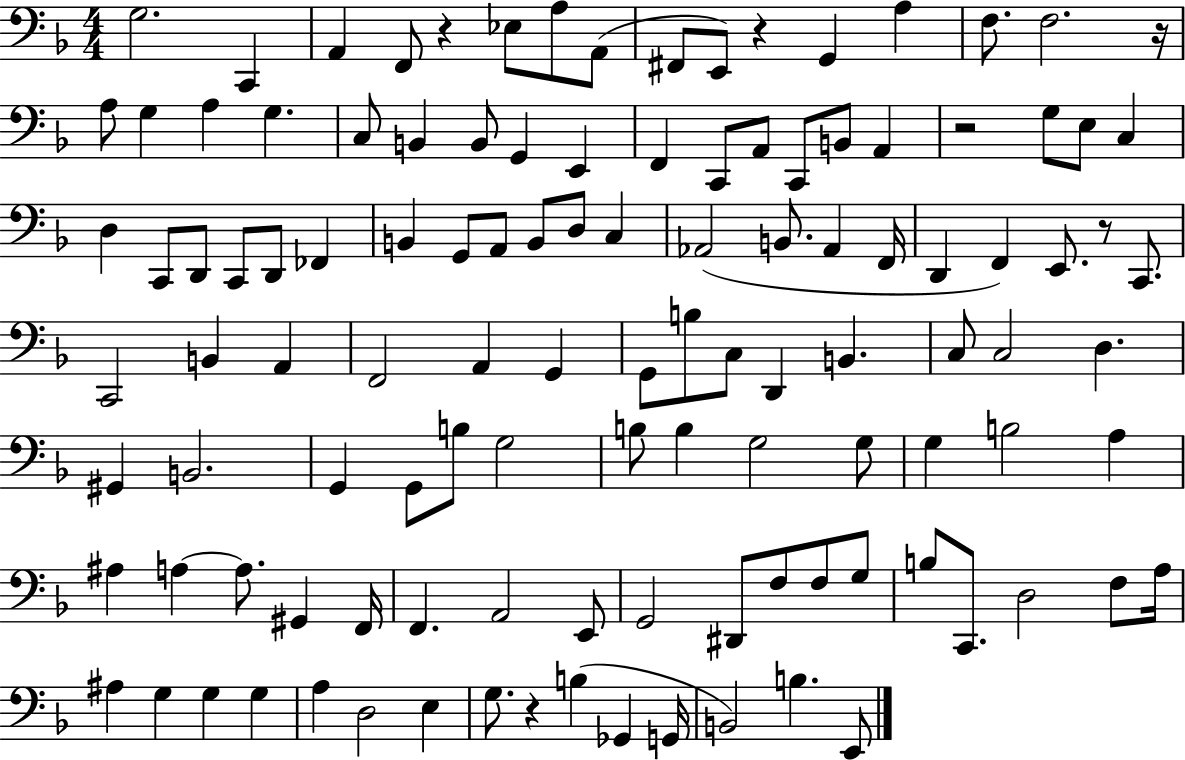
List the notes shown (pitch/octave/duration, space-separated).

G3/h. C2/q A2/q F2/e R/q Eb3/e A3/e A2/e F#2/e E2/e R/q G2/q A3/q F3/e. F3/h. R/s A3/e G3/q A3/q G3/q. C3/e B2/q B2/e G2/q E2/q F2/q C2/e A2/e C2/e B2/e A2/q R/h G3/e E3/e C3/q D3/q C2/e D2/e C2/e D2/e Fb2/q B2/q G2/e A2/e B2/e D3/e C3/q Ab2/h B2/e. Ab2/q F2/s D2/q F2/q E2/e. R/e C2/e. C2/h B2/q A2/q F2/h A2/q G2/q G2/e B3/e C3/e D2/q B2/q. C3/e C3/h D3/q. G#2/q B2/h. G2/q G2/e B3/e G3/h B3/e B3/q G3/h G3/e G3/q B3/h A3/q A#3/q A3/q A3/e. G#2/q F2/s F2/q. A2/h E2/e G2/h D#2/e F3/e F3/e G3/e B3/e C2/e. D3/h F3/e A3/s A#3/q G3/q G3/q G3/q A3/q D3/h E3/q G3/e. R/q B3/q Gb2/q G2/s B2/h B3/q. E2/e